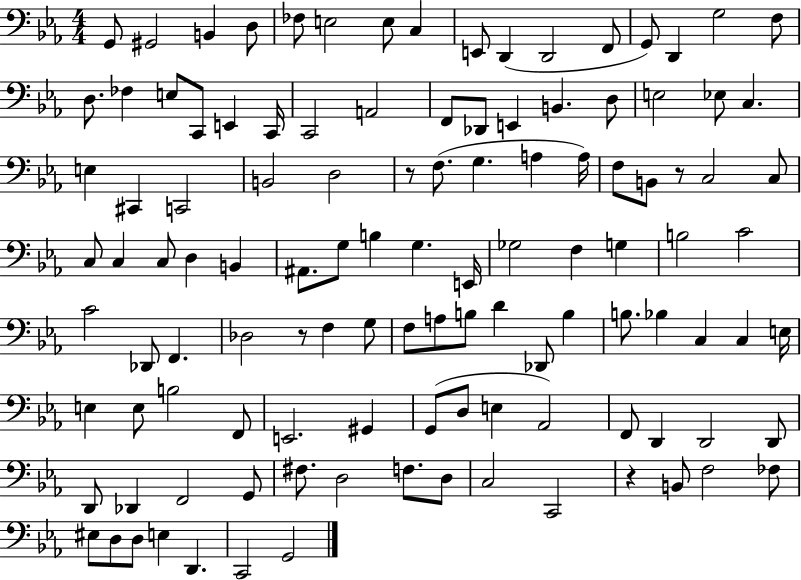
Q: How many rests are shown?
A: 4